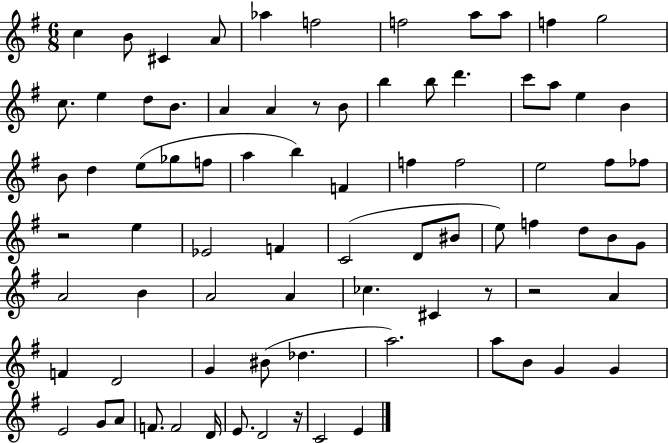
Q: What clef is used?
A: treble